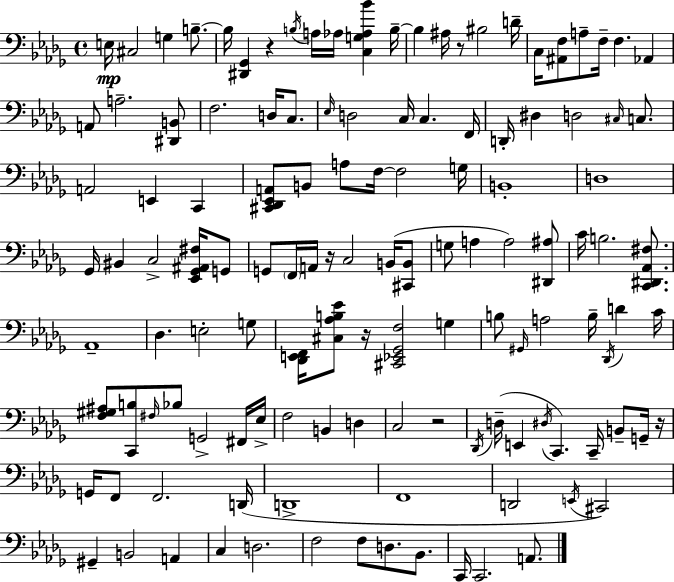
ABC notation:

X:1
T:
M:C
L:1/8
K:Bbm clef=bass
!mp!=E,/2 ^C,4 =G,2 !tenuto!=B,3/2- | =B,/2 [^D,,G,,]2 z2 {/=B,/2} =A,/2 _A,/2 [C,=G,_A,_B]2 !tenuto!=B,/2- | =B,2 ^A,/2 z ^B,4 !tenuto!=D/2 | C,/2 [^A,,F,] !tenuto!=A, !tenuto!F,/2 F,3 _A,,2 |
=A,, !tenuto!=A,6 [^D,,=B,,] | F,6 =D,/2 C,3/2 | {E,/2} =D,4 C,/2 C,3 F,,/2 | .=D,,/2 ^D,2 =D,4 {^C,/2} =C,3/2 |
=A,,4 =E,,2 C,,2 | [^C,,D,,E,,=A,,] =B,, =A, F,/2- F,4 =G,/2 | .=B,,8 | =D,8 |
G,,/2 ^B,,2 !accent!C,4 [E,,G,,^A,,^F,]/2 =G,, | =G,, F,,/2 =A,,/2 z/2 C,4 (=B,,/2 [^C,,=B,,] | =G, =A,2 =A,4) [^D,,^A,] | C/2 =B,6 [C,,^D,,A,,^F,]3/2 |
!tenuto!A,,8 | D,3 .=E,4 =G, | [D,,=E,,F,,]/2 [^C,A,=B,_E] z/2 [^C,,_E,,G,,F,]4 =G,2 | =B, {^G,,/2} =A,4 !tenuto!=B,/2 {/D,,/2} =D2 C/2 |
[F,^G,^A,] [C,,=B,] {^F,/2} _B, !accent!=G,,4 ^F,,/2 !accent!E,/2 | F,4 =B,,2 =D,2 | C,4 z4 | {/D,,/2} (!tenuto!=D,/2 =E,,2 {/^D,/2} C,,3) !tenuto!C,,/2 !tenuto!=B,, !tenuto!=G,,/2 z/2 |
=G,,/2 F,, F,,6 (=D,,/2 | !accent!=D,,8 | F,,8 | =D,,4 {/=E,,/2} ^C,,4) |
!tenuto!^G,,2 =B,,4 =A,,2 | C,2 =D,6 | F,4 F, =D,3/2 B,,3/2 | C,,/2 C,,6 =A,,3/2 |]